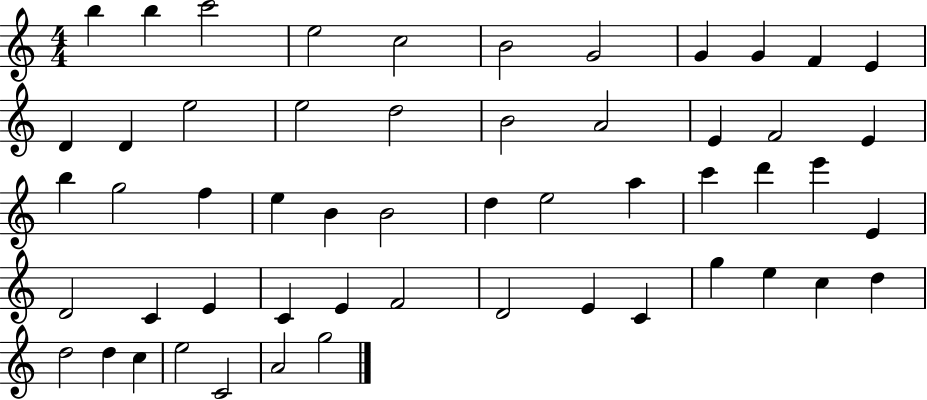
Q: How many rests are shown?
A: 0